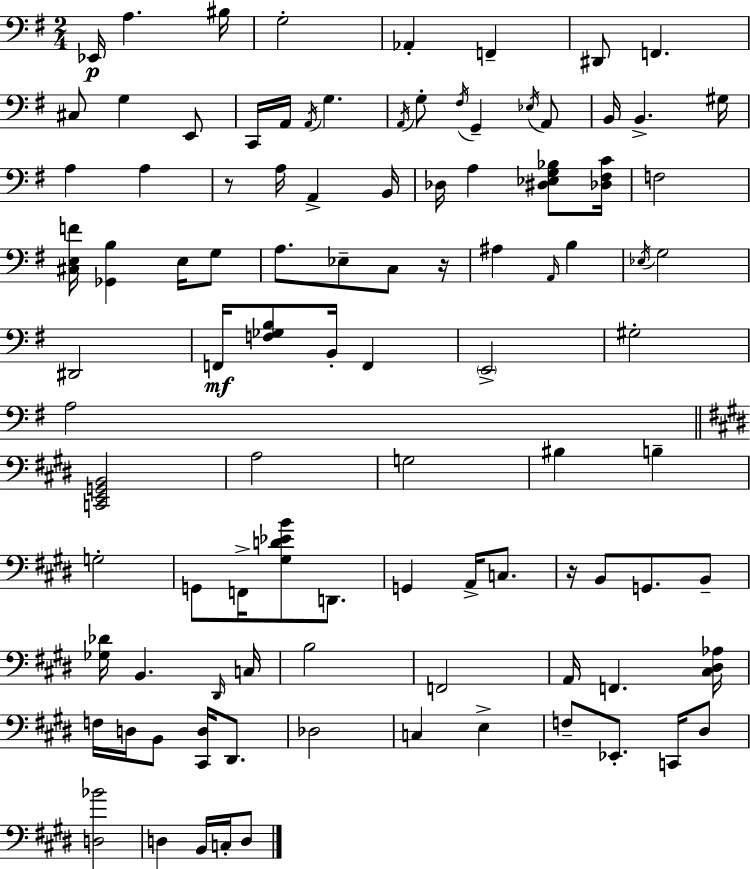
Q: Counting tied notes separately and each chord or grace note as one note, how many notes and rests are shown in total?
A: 99